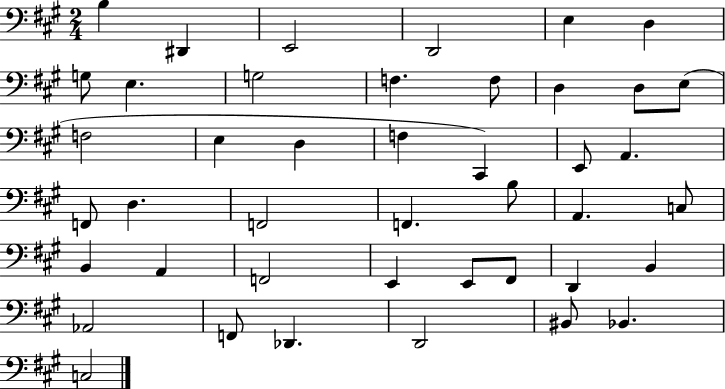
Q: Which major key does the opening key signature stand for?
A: A major